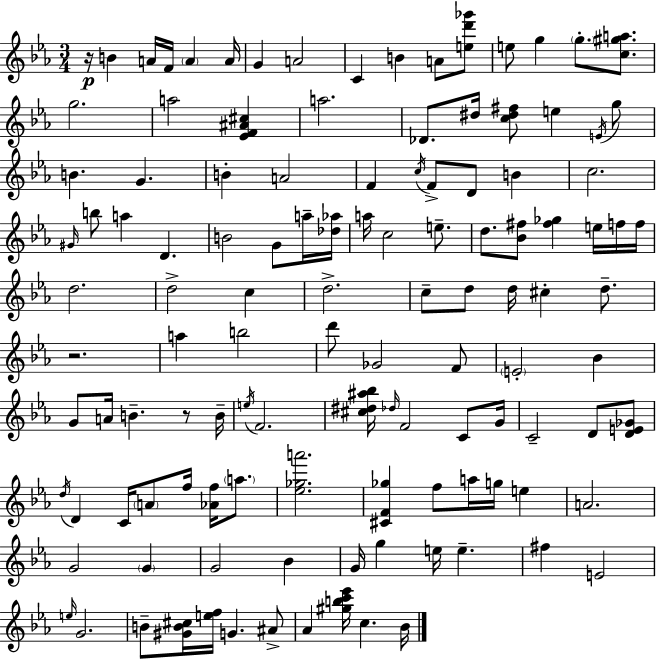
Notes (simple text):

R/s B4/q A4/s F4/s A4/q A4/s G4/q A4/h C4/q B4/q A4/e [E5,D6,Gb6]/e E5/e G5/q G5/e. [C5,G#5,A5]/e. G5/h. A5/h [Eb4,F4,A#4,C#5]/q A5/h. Db4/e. D#5/s [C5,D#5,F#5]/e E5/q {E4/s} G5/e B4/q. G4/q. B4/q A4/h F4/q {C5/s} F4/e D4/e B4/q C5/h. {G#4/s} B5/e A5/q D4/q. B4/h G4/e A5/s [Db5,Ab5]/s A5/s C5/h E5/e. D5/e. [Bb4,F#5]/e [F#5,Gb5]/q E5/s F5/s F5/s D5/h. D5/h C5/q D5/h. C5/e D5/e D5/s C#5/q D5/e. R/h. A5/q B5/h D6/e Gb4/h F4/e E4/h Bb4/q G4/e A4/s B4/q. R/e B4/s {E5/s} F4/h. [C#5,D#5,A#5,Bb5]/s {Db5/s} F4/h C4/e G4/s C4/h D4/e [D4,E4,Gb4]/e {D5/s} D4/q C4/s A4/e F5/s [Ab4,F5]/s A5/e. [Eb5,Gb5,A6]/h. [C#4,F4,Gb5]/q F5/e A5/s G5/s E5/q A4/h. G4/h G4/q G4/h Bb4/q G4/s G5/q E5/s E5/q. F#5/q E4/h {E5/s} G4/h. B4/e [G#4,B4,C#5]/s [E5,F5]/s G4/q. A#4/e Ab4/q [G#5,B5,C6,Eb6]/s C5/q. Bb4/s